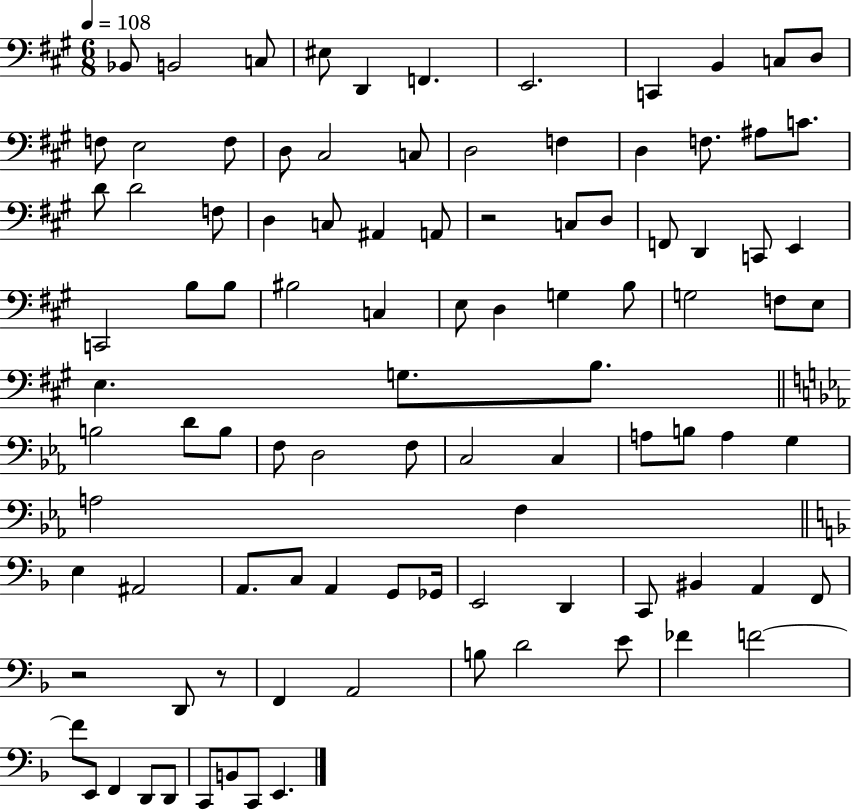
{
  \clef bass
  \numericTimeSignature
  \time 6/8
  \key a \major
  \tempo 4 = 108
  bes,8 b,2 c8 | eis8 d,4 f,4. | e,2. | c,4 b,4 c8 d8 | \break f8 e2 f8 | d8 cis2 c8 | d2 f4 | d4 f8. ais8 c'8. | \break d'8 d'2 f8 | d4 c8 ais,4 a,8 | r2 c8 d8 | f,8 d,4 c,8 e,4 | \break c,2 b8 b8 | bis2 c4 | e8 d4 g4 b8 | g2 f8 e8 | \break e4. g8. b8. | \bar "||" \break \key ees \major b2 d'8 b8 | f8 d2 f8 | c2 c4 | a8 b8 a4 g4 | \break a2 f4 | \bar "||" \break \key f \major e4 ais,2 | a,8. c8 a,4 g,8 ges,16 | e,2 d,4 | c,8 bis,4 a,4 f,8 | \break r2 d,8 r8 | f,4 a,2 | b8 d'2 e'8 | fes'4 f'2~ | \break f'8 e,8 f,4 d,8 d,8 | c,8 b,8 c,8 e,4. | \bar "|."
}